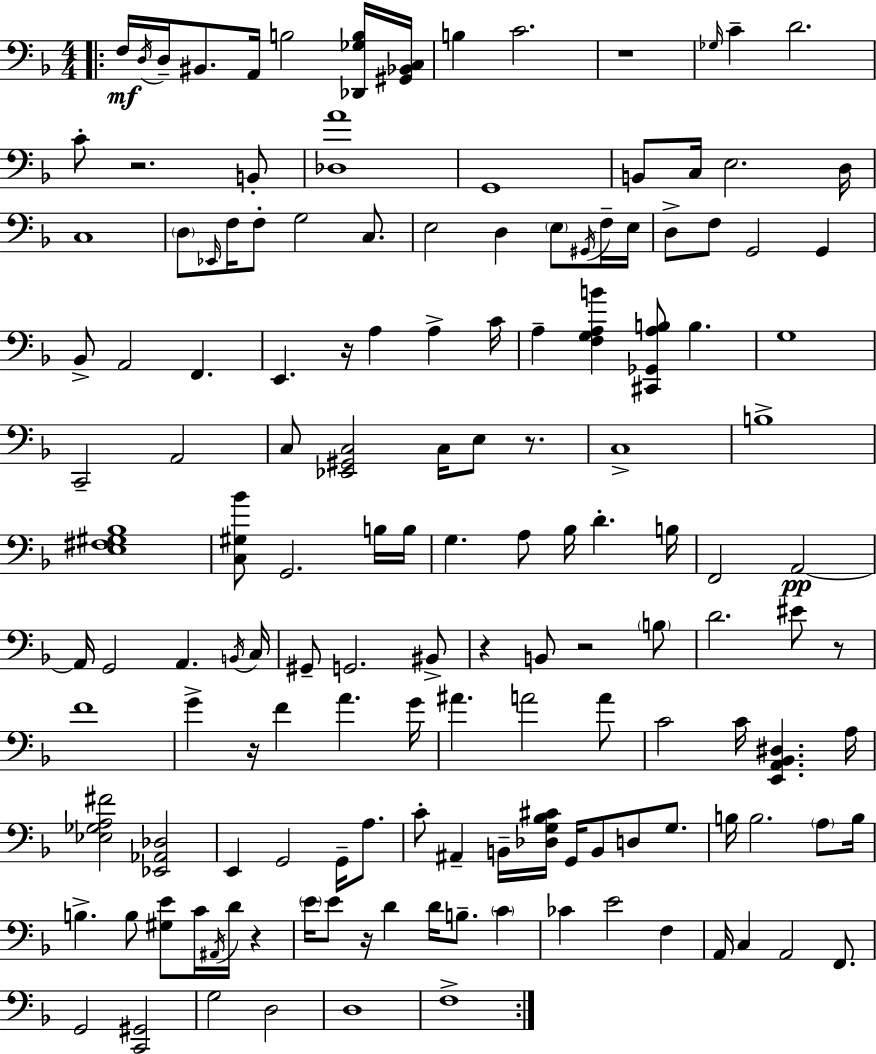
F3/s {D3/s} D3/s B#2/e. A2/s B3/h [Db2,Gb3,B3]/s [G#2,Bb2,C3]/s B3/q C4/h. R/w {Gb3/s} C4/q D4/h. C4/e R/h. B2/e [Db3,A4]/w G2/w B2/e C3/s E3/h. D3/s C3/w D3/e {Eb2/s} F3/s F3/e G3/h C3/e. E3/h D3/q E3/e {G#2/s} F3/s E3/s D3/e F3/e G2/h G2/q Bb2/e A2/h F2/q. E2/q. R/s A3/q A3/q C4/s A3/q [F3,G3,A3,B4]/q [C#2,Gb2,A3,B3]/e B3/q. G3/w C2/h A2/h C3/e [Eb2,G#2,C3]/h C3/s E3/e R/e. C3/w B3/w [E3,F#3,G#3,Bb3]/w [C3,G#3,Bb4]/e G2/h. B3/s B3/s G3/q. A3/e Bb3/s D4/q. B3/s F2/h A2/h A2/s G2/h A2/q. {B2/s} C3/s G#2/e G2/h. B#2/e R/q B2/e R/h B3/e D4/h. E#4/e R/e F4/w G4/q R/s F4/q A4/q. G4/s A#4/q. A4/h A4/e C4/h C4/s [E2,A2,Bb2,D#3]/q. A3/s [Eb3,Gb3,A3,F#4]/h [Eb2,Ab2,Db3]/h E2/q G2/h G2/s A3/e. C4/e A#2/q B2/s [Db3,G3,Bb3,C#4]/s G2/s B2/e D3/e G3/e. B3/s B3/h. A3/e B3/s B3/q. B3/e [G#3,E4]/e C4/s {A#2/s} D4/s R/q E4/s E4/e R/s D4/q D4/s B3/e. C4/q Cb4/q E4/h F3/q A2/s C3/q A2/h F2/e. G2/h [C2,G#2]/h G3/h D3/h D3/w F3/w